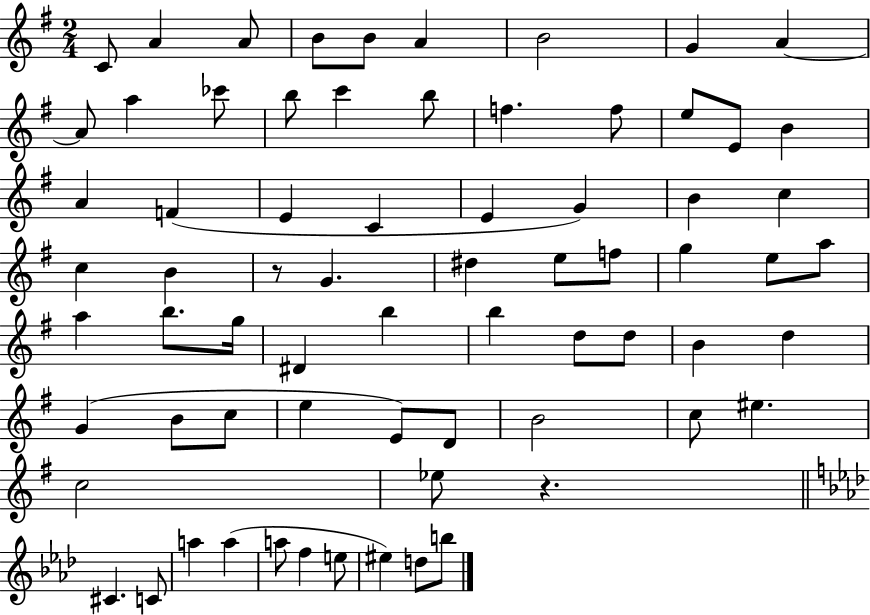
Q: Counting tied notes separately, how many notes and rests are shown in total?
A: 70